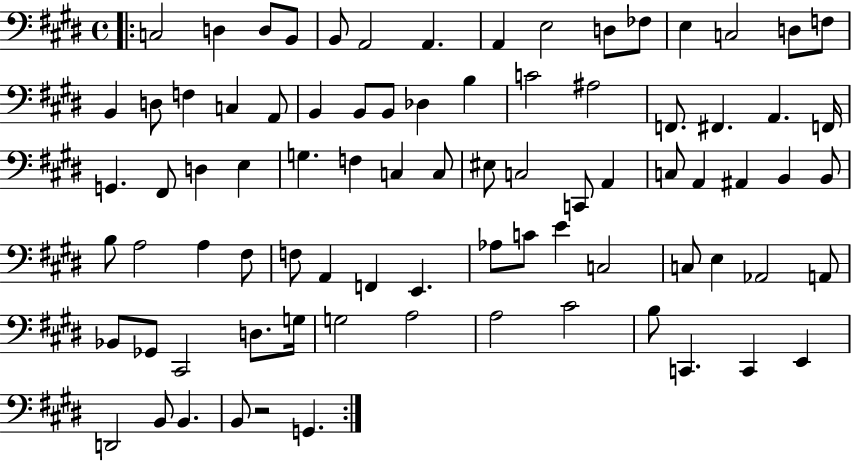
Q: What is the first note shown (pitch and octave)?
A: C3